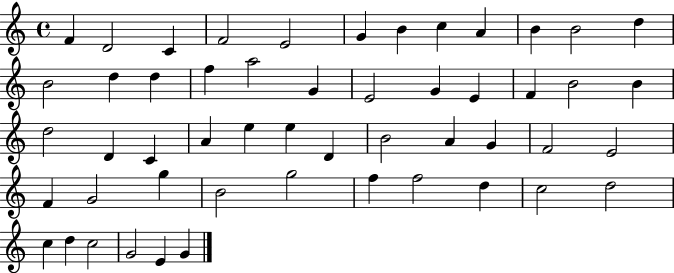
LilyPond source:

{
  \clef treble
  \time 4/4
  \defaultTimeSignature
  \key c \major
  f'4 d'2 c'4 | f'2 e'2 | g'4 b'4 c''4 a'4 | b'4 b'2 d''4 | \break b'2 d''4 d''4 | f''4 a''2 g'4 | e'2 g'4 e'4 | f'4 b'2 b'4 | \break d''2 d'4 c'4 | a'4 e''4 e''4 d'4 | b'2 a'4 g'4 | f'2 e'2 | \break f'4 g'2 g''4 | b'2 g''2 | f''4 f''2 d''4 | c''2 d''2 | \break c''4 d''4 c''2 | g'2 e'4 g'4 | \bar "|."
}